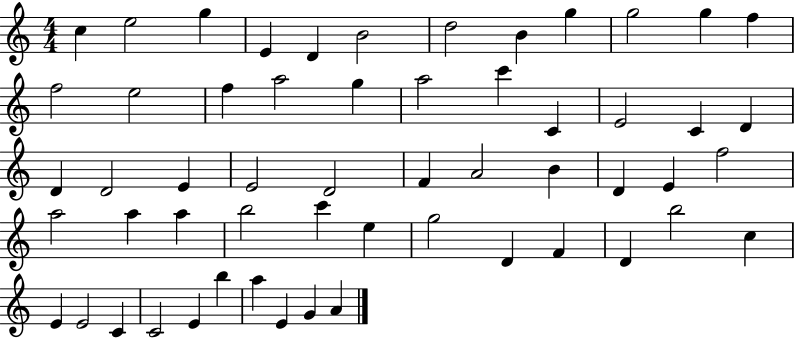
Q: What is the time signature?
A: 4/4